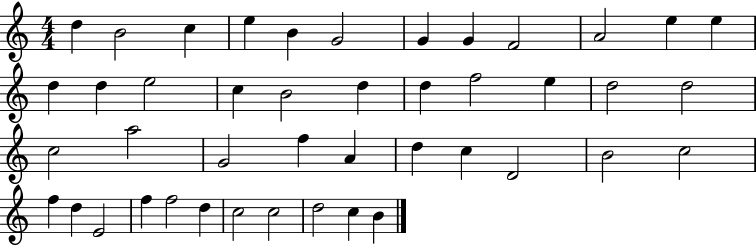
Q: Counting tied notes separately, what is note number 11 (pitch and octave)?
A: E5